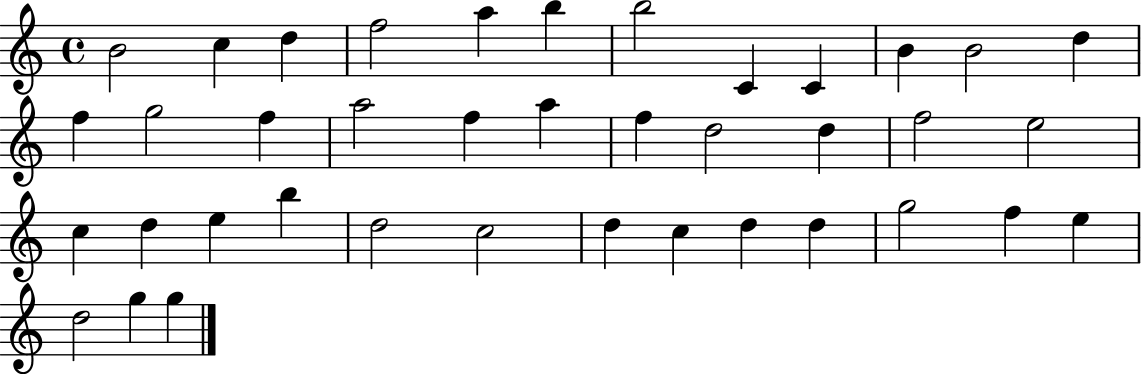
B4/h C5/q D5/q F5/h A5/q B5/q B5/h C4/q C4/q B4/q B4/h D5/q F5/q G5/h F5/q A5/h F5/q A5/q F5/q D5/h D5/q F5/h E5/h C5/q D5/q E5/q B5/q D5/h C5/h D5/q C5/q D5/q D5/q G5/h F5/q E5/q D5/h G5/q G5/q